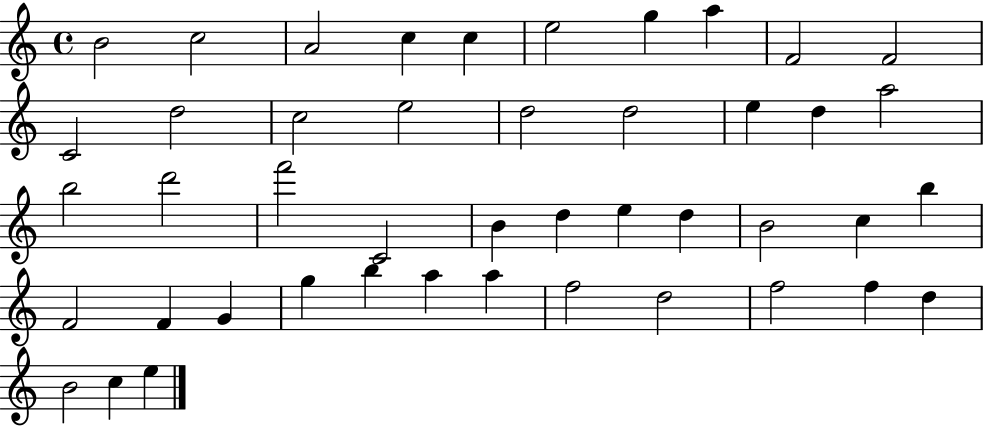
X:1
T:
M:C
L:1/8
K:C
B4 c4 | A4 c2 c2 | e4 g2 a2 | F4 F4 |
C4 d4 | c4 e4 | d4 d4 | e2 d2 a4 |
b4 d'4 | f'4 C4 | B2 d2 e2 d2 | B4 c2 b2 |
F4 F2 G2 | g2 b2 a2 a2 | f4 d4 | f4 f2 d2 |
B4 c2 e2 |]